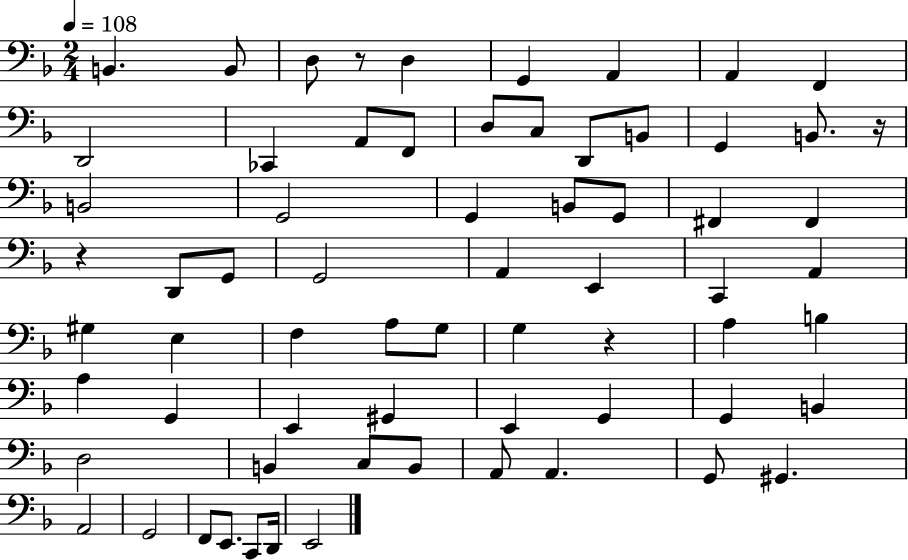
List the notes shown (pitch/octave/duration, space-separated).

B2/q. B2/e D3/e R/e D3/q G2/q A2/q A2/q F2/q D2/h Cb2/q A2/e F2/e D3/e C3/e D2/e B2/e G2/q B2/e. R/s B2/h G2/h G2/q B2/e G2/e F#2/q F#2/q R/q D2/e G2/e G2/h A2/q E2/q C2/q A2/q G#3/q E3/q F3/q A3/e G3/e G3/q R/q A3/q B3/q A3/q G2/q E2/q G#2/q E2/q G2/q G2/q B2/q D3/h B2/q C3/e B2/e A2/e A2/q. G2/e G#2/q. A2/h G2/h F2/e E2/e. C2/e D2/s E2/h